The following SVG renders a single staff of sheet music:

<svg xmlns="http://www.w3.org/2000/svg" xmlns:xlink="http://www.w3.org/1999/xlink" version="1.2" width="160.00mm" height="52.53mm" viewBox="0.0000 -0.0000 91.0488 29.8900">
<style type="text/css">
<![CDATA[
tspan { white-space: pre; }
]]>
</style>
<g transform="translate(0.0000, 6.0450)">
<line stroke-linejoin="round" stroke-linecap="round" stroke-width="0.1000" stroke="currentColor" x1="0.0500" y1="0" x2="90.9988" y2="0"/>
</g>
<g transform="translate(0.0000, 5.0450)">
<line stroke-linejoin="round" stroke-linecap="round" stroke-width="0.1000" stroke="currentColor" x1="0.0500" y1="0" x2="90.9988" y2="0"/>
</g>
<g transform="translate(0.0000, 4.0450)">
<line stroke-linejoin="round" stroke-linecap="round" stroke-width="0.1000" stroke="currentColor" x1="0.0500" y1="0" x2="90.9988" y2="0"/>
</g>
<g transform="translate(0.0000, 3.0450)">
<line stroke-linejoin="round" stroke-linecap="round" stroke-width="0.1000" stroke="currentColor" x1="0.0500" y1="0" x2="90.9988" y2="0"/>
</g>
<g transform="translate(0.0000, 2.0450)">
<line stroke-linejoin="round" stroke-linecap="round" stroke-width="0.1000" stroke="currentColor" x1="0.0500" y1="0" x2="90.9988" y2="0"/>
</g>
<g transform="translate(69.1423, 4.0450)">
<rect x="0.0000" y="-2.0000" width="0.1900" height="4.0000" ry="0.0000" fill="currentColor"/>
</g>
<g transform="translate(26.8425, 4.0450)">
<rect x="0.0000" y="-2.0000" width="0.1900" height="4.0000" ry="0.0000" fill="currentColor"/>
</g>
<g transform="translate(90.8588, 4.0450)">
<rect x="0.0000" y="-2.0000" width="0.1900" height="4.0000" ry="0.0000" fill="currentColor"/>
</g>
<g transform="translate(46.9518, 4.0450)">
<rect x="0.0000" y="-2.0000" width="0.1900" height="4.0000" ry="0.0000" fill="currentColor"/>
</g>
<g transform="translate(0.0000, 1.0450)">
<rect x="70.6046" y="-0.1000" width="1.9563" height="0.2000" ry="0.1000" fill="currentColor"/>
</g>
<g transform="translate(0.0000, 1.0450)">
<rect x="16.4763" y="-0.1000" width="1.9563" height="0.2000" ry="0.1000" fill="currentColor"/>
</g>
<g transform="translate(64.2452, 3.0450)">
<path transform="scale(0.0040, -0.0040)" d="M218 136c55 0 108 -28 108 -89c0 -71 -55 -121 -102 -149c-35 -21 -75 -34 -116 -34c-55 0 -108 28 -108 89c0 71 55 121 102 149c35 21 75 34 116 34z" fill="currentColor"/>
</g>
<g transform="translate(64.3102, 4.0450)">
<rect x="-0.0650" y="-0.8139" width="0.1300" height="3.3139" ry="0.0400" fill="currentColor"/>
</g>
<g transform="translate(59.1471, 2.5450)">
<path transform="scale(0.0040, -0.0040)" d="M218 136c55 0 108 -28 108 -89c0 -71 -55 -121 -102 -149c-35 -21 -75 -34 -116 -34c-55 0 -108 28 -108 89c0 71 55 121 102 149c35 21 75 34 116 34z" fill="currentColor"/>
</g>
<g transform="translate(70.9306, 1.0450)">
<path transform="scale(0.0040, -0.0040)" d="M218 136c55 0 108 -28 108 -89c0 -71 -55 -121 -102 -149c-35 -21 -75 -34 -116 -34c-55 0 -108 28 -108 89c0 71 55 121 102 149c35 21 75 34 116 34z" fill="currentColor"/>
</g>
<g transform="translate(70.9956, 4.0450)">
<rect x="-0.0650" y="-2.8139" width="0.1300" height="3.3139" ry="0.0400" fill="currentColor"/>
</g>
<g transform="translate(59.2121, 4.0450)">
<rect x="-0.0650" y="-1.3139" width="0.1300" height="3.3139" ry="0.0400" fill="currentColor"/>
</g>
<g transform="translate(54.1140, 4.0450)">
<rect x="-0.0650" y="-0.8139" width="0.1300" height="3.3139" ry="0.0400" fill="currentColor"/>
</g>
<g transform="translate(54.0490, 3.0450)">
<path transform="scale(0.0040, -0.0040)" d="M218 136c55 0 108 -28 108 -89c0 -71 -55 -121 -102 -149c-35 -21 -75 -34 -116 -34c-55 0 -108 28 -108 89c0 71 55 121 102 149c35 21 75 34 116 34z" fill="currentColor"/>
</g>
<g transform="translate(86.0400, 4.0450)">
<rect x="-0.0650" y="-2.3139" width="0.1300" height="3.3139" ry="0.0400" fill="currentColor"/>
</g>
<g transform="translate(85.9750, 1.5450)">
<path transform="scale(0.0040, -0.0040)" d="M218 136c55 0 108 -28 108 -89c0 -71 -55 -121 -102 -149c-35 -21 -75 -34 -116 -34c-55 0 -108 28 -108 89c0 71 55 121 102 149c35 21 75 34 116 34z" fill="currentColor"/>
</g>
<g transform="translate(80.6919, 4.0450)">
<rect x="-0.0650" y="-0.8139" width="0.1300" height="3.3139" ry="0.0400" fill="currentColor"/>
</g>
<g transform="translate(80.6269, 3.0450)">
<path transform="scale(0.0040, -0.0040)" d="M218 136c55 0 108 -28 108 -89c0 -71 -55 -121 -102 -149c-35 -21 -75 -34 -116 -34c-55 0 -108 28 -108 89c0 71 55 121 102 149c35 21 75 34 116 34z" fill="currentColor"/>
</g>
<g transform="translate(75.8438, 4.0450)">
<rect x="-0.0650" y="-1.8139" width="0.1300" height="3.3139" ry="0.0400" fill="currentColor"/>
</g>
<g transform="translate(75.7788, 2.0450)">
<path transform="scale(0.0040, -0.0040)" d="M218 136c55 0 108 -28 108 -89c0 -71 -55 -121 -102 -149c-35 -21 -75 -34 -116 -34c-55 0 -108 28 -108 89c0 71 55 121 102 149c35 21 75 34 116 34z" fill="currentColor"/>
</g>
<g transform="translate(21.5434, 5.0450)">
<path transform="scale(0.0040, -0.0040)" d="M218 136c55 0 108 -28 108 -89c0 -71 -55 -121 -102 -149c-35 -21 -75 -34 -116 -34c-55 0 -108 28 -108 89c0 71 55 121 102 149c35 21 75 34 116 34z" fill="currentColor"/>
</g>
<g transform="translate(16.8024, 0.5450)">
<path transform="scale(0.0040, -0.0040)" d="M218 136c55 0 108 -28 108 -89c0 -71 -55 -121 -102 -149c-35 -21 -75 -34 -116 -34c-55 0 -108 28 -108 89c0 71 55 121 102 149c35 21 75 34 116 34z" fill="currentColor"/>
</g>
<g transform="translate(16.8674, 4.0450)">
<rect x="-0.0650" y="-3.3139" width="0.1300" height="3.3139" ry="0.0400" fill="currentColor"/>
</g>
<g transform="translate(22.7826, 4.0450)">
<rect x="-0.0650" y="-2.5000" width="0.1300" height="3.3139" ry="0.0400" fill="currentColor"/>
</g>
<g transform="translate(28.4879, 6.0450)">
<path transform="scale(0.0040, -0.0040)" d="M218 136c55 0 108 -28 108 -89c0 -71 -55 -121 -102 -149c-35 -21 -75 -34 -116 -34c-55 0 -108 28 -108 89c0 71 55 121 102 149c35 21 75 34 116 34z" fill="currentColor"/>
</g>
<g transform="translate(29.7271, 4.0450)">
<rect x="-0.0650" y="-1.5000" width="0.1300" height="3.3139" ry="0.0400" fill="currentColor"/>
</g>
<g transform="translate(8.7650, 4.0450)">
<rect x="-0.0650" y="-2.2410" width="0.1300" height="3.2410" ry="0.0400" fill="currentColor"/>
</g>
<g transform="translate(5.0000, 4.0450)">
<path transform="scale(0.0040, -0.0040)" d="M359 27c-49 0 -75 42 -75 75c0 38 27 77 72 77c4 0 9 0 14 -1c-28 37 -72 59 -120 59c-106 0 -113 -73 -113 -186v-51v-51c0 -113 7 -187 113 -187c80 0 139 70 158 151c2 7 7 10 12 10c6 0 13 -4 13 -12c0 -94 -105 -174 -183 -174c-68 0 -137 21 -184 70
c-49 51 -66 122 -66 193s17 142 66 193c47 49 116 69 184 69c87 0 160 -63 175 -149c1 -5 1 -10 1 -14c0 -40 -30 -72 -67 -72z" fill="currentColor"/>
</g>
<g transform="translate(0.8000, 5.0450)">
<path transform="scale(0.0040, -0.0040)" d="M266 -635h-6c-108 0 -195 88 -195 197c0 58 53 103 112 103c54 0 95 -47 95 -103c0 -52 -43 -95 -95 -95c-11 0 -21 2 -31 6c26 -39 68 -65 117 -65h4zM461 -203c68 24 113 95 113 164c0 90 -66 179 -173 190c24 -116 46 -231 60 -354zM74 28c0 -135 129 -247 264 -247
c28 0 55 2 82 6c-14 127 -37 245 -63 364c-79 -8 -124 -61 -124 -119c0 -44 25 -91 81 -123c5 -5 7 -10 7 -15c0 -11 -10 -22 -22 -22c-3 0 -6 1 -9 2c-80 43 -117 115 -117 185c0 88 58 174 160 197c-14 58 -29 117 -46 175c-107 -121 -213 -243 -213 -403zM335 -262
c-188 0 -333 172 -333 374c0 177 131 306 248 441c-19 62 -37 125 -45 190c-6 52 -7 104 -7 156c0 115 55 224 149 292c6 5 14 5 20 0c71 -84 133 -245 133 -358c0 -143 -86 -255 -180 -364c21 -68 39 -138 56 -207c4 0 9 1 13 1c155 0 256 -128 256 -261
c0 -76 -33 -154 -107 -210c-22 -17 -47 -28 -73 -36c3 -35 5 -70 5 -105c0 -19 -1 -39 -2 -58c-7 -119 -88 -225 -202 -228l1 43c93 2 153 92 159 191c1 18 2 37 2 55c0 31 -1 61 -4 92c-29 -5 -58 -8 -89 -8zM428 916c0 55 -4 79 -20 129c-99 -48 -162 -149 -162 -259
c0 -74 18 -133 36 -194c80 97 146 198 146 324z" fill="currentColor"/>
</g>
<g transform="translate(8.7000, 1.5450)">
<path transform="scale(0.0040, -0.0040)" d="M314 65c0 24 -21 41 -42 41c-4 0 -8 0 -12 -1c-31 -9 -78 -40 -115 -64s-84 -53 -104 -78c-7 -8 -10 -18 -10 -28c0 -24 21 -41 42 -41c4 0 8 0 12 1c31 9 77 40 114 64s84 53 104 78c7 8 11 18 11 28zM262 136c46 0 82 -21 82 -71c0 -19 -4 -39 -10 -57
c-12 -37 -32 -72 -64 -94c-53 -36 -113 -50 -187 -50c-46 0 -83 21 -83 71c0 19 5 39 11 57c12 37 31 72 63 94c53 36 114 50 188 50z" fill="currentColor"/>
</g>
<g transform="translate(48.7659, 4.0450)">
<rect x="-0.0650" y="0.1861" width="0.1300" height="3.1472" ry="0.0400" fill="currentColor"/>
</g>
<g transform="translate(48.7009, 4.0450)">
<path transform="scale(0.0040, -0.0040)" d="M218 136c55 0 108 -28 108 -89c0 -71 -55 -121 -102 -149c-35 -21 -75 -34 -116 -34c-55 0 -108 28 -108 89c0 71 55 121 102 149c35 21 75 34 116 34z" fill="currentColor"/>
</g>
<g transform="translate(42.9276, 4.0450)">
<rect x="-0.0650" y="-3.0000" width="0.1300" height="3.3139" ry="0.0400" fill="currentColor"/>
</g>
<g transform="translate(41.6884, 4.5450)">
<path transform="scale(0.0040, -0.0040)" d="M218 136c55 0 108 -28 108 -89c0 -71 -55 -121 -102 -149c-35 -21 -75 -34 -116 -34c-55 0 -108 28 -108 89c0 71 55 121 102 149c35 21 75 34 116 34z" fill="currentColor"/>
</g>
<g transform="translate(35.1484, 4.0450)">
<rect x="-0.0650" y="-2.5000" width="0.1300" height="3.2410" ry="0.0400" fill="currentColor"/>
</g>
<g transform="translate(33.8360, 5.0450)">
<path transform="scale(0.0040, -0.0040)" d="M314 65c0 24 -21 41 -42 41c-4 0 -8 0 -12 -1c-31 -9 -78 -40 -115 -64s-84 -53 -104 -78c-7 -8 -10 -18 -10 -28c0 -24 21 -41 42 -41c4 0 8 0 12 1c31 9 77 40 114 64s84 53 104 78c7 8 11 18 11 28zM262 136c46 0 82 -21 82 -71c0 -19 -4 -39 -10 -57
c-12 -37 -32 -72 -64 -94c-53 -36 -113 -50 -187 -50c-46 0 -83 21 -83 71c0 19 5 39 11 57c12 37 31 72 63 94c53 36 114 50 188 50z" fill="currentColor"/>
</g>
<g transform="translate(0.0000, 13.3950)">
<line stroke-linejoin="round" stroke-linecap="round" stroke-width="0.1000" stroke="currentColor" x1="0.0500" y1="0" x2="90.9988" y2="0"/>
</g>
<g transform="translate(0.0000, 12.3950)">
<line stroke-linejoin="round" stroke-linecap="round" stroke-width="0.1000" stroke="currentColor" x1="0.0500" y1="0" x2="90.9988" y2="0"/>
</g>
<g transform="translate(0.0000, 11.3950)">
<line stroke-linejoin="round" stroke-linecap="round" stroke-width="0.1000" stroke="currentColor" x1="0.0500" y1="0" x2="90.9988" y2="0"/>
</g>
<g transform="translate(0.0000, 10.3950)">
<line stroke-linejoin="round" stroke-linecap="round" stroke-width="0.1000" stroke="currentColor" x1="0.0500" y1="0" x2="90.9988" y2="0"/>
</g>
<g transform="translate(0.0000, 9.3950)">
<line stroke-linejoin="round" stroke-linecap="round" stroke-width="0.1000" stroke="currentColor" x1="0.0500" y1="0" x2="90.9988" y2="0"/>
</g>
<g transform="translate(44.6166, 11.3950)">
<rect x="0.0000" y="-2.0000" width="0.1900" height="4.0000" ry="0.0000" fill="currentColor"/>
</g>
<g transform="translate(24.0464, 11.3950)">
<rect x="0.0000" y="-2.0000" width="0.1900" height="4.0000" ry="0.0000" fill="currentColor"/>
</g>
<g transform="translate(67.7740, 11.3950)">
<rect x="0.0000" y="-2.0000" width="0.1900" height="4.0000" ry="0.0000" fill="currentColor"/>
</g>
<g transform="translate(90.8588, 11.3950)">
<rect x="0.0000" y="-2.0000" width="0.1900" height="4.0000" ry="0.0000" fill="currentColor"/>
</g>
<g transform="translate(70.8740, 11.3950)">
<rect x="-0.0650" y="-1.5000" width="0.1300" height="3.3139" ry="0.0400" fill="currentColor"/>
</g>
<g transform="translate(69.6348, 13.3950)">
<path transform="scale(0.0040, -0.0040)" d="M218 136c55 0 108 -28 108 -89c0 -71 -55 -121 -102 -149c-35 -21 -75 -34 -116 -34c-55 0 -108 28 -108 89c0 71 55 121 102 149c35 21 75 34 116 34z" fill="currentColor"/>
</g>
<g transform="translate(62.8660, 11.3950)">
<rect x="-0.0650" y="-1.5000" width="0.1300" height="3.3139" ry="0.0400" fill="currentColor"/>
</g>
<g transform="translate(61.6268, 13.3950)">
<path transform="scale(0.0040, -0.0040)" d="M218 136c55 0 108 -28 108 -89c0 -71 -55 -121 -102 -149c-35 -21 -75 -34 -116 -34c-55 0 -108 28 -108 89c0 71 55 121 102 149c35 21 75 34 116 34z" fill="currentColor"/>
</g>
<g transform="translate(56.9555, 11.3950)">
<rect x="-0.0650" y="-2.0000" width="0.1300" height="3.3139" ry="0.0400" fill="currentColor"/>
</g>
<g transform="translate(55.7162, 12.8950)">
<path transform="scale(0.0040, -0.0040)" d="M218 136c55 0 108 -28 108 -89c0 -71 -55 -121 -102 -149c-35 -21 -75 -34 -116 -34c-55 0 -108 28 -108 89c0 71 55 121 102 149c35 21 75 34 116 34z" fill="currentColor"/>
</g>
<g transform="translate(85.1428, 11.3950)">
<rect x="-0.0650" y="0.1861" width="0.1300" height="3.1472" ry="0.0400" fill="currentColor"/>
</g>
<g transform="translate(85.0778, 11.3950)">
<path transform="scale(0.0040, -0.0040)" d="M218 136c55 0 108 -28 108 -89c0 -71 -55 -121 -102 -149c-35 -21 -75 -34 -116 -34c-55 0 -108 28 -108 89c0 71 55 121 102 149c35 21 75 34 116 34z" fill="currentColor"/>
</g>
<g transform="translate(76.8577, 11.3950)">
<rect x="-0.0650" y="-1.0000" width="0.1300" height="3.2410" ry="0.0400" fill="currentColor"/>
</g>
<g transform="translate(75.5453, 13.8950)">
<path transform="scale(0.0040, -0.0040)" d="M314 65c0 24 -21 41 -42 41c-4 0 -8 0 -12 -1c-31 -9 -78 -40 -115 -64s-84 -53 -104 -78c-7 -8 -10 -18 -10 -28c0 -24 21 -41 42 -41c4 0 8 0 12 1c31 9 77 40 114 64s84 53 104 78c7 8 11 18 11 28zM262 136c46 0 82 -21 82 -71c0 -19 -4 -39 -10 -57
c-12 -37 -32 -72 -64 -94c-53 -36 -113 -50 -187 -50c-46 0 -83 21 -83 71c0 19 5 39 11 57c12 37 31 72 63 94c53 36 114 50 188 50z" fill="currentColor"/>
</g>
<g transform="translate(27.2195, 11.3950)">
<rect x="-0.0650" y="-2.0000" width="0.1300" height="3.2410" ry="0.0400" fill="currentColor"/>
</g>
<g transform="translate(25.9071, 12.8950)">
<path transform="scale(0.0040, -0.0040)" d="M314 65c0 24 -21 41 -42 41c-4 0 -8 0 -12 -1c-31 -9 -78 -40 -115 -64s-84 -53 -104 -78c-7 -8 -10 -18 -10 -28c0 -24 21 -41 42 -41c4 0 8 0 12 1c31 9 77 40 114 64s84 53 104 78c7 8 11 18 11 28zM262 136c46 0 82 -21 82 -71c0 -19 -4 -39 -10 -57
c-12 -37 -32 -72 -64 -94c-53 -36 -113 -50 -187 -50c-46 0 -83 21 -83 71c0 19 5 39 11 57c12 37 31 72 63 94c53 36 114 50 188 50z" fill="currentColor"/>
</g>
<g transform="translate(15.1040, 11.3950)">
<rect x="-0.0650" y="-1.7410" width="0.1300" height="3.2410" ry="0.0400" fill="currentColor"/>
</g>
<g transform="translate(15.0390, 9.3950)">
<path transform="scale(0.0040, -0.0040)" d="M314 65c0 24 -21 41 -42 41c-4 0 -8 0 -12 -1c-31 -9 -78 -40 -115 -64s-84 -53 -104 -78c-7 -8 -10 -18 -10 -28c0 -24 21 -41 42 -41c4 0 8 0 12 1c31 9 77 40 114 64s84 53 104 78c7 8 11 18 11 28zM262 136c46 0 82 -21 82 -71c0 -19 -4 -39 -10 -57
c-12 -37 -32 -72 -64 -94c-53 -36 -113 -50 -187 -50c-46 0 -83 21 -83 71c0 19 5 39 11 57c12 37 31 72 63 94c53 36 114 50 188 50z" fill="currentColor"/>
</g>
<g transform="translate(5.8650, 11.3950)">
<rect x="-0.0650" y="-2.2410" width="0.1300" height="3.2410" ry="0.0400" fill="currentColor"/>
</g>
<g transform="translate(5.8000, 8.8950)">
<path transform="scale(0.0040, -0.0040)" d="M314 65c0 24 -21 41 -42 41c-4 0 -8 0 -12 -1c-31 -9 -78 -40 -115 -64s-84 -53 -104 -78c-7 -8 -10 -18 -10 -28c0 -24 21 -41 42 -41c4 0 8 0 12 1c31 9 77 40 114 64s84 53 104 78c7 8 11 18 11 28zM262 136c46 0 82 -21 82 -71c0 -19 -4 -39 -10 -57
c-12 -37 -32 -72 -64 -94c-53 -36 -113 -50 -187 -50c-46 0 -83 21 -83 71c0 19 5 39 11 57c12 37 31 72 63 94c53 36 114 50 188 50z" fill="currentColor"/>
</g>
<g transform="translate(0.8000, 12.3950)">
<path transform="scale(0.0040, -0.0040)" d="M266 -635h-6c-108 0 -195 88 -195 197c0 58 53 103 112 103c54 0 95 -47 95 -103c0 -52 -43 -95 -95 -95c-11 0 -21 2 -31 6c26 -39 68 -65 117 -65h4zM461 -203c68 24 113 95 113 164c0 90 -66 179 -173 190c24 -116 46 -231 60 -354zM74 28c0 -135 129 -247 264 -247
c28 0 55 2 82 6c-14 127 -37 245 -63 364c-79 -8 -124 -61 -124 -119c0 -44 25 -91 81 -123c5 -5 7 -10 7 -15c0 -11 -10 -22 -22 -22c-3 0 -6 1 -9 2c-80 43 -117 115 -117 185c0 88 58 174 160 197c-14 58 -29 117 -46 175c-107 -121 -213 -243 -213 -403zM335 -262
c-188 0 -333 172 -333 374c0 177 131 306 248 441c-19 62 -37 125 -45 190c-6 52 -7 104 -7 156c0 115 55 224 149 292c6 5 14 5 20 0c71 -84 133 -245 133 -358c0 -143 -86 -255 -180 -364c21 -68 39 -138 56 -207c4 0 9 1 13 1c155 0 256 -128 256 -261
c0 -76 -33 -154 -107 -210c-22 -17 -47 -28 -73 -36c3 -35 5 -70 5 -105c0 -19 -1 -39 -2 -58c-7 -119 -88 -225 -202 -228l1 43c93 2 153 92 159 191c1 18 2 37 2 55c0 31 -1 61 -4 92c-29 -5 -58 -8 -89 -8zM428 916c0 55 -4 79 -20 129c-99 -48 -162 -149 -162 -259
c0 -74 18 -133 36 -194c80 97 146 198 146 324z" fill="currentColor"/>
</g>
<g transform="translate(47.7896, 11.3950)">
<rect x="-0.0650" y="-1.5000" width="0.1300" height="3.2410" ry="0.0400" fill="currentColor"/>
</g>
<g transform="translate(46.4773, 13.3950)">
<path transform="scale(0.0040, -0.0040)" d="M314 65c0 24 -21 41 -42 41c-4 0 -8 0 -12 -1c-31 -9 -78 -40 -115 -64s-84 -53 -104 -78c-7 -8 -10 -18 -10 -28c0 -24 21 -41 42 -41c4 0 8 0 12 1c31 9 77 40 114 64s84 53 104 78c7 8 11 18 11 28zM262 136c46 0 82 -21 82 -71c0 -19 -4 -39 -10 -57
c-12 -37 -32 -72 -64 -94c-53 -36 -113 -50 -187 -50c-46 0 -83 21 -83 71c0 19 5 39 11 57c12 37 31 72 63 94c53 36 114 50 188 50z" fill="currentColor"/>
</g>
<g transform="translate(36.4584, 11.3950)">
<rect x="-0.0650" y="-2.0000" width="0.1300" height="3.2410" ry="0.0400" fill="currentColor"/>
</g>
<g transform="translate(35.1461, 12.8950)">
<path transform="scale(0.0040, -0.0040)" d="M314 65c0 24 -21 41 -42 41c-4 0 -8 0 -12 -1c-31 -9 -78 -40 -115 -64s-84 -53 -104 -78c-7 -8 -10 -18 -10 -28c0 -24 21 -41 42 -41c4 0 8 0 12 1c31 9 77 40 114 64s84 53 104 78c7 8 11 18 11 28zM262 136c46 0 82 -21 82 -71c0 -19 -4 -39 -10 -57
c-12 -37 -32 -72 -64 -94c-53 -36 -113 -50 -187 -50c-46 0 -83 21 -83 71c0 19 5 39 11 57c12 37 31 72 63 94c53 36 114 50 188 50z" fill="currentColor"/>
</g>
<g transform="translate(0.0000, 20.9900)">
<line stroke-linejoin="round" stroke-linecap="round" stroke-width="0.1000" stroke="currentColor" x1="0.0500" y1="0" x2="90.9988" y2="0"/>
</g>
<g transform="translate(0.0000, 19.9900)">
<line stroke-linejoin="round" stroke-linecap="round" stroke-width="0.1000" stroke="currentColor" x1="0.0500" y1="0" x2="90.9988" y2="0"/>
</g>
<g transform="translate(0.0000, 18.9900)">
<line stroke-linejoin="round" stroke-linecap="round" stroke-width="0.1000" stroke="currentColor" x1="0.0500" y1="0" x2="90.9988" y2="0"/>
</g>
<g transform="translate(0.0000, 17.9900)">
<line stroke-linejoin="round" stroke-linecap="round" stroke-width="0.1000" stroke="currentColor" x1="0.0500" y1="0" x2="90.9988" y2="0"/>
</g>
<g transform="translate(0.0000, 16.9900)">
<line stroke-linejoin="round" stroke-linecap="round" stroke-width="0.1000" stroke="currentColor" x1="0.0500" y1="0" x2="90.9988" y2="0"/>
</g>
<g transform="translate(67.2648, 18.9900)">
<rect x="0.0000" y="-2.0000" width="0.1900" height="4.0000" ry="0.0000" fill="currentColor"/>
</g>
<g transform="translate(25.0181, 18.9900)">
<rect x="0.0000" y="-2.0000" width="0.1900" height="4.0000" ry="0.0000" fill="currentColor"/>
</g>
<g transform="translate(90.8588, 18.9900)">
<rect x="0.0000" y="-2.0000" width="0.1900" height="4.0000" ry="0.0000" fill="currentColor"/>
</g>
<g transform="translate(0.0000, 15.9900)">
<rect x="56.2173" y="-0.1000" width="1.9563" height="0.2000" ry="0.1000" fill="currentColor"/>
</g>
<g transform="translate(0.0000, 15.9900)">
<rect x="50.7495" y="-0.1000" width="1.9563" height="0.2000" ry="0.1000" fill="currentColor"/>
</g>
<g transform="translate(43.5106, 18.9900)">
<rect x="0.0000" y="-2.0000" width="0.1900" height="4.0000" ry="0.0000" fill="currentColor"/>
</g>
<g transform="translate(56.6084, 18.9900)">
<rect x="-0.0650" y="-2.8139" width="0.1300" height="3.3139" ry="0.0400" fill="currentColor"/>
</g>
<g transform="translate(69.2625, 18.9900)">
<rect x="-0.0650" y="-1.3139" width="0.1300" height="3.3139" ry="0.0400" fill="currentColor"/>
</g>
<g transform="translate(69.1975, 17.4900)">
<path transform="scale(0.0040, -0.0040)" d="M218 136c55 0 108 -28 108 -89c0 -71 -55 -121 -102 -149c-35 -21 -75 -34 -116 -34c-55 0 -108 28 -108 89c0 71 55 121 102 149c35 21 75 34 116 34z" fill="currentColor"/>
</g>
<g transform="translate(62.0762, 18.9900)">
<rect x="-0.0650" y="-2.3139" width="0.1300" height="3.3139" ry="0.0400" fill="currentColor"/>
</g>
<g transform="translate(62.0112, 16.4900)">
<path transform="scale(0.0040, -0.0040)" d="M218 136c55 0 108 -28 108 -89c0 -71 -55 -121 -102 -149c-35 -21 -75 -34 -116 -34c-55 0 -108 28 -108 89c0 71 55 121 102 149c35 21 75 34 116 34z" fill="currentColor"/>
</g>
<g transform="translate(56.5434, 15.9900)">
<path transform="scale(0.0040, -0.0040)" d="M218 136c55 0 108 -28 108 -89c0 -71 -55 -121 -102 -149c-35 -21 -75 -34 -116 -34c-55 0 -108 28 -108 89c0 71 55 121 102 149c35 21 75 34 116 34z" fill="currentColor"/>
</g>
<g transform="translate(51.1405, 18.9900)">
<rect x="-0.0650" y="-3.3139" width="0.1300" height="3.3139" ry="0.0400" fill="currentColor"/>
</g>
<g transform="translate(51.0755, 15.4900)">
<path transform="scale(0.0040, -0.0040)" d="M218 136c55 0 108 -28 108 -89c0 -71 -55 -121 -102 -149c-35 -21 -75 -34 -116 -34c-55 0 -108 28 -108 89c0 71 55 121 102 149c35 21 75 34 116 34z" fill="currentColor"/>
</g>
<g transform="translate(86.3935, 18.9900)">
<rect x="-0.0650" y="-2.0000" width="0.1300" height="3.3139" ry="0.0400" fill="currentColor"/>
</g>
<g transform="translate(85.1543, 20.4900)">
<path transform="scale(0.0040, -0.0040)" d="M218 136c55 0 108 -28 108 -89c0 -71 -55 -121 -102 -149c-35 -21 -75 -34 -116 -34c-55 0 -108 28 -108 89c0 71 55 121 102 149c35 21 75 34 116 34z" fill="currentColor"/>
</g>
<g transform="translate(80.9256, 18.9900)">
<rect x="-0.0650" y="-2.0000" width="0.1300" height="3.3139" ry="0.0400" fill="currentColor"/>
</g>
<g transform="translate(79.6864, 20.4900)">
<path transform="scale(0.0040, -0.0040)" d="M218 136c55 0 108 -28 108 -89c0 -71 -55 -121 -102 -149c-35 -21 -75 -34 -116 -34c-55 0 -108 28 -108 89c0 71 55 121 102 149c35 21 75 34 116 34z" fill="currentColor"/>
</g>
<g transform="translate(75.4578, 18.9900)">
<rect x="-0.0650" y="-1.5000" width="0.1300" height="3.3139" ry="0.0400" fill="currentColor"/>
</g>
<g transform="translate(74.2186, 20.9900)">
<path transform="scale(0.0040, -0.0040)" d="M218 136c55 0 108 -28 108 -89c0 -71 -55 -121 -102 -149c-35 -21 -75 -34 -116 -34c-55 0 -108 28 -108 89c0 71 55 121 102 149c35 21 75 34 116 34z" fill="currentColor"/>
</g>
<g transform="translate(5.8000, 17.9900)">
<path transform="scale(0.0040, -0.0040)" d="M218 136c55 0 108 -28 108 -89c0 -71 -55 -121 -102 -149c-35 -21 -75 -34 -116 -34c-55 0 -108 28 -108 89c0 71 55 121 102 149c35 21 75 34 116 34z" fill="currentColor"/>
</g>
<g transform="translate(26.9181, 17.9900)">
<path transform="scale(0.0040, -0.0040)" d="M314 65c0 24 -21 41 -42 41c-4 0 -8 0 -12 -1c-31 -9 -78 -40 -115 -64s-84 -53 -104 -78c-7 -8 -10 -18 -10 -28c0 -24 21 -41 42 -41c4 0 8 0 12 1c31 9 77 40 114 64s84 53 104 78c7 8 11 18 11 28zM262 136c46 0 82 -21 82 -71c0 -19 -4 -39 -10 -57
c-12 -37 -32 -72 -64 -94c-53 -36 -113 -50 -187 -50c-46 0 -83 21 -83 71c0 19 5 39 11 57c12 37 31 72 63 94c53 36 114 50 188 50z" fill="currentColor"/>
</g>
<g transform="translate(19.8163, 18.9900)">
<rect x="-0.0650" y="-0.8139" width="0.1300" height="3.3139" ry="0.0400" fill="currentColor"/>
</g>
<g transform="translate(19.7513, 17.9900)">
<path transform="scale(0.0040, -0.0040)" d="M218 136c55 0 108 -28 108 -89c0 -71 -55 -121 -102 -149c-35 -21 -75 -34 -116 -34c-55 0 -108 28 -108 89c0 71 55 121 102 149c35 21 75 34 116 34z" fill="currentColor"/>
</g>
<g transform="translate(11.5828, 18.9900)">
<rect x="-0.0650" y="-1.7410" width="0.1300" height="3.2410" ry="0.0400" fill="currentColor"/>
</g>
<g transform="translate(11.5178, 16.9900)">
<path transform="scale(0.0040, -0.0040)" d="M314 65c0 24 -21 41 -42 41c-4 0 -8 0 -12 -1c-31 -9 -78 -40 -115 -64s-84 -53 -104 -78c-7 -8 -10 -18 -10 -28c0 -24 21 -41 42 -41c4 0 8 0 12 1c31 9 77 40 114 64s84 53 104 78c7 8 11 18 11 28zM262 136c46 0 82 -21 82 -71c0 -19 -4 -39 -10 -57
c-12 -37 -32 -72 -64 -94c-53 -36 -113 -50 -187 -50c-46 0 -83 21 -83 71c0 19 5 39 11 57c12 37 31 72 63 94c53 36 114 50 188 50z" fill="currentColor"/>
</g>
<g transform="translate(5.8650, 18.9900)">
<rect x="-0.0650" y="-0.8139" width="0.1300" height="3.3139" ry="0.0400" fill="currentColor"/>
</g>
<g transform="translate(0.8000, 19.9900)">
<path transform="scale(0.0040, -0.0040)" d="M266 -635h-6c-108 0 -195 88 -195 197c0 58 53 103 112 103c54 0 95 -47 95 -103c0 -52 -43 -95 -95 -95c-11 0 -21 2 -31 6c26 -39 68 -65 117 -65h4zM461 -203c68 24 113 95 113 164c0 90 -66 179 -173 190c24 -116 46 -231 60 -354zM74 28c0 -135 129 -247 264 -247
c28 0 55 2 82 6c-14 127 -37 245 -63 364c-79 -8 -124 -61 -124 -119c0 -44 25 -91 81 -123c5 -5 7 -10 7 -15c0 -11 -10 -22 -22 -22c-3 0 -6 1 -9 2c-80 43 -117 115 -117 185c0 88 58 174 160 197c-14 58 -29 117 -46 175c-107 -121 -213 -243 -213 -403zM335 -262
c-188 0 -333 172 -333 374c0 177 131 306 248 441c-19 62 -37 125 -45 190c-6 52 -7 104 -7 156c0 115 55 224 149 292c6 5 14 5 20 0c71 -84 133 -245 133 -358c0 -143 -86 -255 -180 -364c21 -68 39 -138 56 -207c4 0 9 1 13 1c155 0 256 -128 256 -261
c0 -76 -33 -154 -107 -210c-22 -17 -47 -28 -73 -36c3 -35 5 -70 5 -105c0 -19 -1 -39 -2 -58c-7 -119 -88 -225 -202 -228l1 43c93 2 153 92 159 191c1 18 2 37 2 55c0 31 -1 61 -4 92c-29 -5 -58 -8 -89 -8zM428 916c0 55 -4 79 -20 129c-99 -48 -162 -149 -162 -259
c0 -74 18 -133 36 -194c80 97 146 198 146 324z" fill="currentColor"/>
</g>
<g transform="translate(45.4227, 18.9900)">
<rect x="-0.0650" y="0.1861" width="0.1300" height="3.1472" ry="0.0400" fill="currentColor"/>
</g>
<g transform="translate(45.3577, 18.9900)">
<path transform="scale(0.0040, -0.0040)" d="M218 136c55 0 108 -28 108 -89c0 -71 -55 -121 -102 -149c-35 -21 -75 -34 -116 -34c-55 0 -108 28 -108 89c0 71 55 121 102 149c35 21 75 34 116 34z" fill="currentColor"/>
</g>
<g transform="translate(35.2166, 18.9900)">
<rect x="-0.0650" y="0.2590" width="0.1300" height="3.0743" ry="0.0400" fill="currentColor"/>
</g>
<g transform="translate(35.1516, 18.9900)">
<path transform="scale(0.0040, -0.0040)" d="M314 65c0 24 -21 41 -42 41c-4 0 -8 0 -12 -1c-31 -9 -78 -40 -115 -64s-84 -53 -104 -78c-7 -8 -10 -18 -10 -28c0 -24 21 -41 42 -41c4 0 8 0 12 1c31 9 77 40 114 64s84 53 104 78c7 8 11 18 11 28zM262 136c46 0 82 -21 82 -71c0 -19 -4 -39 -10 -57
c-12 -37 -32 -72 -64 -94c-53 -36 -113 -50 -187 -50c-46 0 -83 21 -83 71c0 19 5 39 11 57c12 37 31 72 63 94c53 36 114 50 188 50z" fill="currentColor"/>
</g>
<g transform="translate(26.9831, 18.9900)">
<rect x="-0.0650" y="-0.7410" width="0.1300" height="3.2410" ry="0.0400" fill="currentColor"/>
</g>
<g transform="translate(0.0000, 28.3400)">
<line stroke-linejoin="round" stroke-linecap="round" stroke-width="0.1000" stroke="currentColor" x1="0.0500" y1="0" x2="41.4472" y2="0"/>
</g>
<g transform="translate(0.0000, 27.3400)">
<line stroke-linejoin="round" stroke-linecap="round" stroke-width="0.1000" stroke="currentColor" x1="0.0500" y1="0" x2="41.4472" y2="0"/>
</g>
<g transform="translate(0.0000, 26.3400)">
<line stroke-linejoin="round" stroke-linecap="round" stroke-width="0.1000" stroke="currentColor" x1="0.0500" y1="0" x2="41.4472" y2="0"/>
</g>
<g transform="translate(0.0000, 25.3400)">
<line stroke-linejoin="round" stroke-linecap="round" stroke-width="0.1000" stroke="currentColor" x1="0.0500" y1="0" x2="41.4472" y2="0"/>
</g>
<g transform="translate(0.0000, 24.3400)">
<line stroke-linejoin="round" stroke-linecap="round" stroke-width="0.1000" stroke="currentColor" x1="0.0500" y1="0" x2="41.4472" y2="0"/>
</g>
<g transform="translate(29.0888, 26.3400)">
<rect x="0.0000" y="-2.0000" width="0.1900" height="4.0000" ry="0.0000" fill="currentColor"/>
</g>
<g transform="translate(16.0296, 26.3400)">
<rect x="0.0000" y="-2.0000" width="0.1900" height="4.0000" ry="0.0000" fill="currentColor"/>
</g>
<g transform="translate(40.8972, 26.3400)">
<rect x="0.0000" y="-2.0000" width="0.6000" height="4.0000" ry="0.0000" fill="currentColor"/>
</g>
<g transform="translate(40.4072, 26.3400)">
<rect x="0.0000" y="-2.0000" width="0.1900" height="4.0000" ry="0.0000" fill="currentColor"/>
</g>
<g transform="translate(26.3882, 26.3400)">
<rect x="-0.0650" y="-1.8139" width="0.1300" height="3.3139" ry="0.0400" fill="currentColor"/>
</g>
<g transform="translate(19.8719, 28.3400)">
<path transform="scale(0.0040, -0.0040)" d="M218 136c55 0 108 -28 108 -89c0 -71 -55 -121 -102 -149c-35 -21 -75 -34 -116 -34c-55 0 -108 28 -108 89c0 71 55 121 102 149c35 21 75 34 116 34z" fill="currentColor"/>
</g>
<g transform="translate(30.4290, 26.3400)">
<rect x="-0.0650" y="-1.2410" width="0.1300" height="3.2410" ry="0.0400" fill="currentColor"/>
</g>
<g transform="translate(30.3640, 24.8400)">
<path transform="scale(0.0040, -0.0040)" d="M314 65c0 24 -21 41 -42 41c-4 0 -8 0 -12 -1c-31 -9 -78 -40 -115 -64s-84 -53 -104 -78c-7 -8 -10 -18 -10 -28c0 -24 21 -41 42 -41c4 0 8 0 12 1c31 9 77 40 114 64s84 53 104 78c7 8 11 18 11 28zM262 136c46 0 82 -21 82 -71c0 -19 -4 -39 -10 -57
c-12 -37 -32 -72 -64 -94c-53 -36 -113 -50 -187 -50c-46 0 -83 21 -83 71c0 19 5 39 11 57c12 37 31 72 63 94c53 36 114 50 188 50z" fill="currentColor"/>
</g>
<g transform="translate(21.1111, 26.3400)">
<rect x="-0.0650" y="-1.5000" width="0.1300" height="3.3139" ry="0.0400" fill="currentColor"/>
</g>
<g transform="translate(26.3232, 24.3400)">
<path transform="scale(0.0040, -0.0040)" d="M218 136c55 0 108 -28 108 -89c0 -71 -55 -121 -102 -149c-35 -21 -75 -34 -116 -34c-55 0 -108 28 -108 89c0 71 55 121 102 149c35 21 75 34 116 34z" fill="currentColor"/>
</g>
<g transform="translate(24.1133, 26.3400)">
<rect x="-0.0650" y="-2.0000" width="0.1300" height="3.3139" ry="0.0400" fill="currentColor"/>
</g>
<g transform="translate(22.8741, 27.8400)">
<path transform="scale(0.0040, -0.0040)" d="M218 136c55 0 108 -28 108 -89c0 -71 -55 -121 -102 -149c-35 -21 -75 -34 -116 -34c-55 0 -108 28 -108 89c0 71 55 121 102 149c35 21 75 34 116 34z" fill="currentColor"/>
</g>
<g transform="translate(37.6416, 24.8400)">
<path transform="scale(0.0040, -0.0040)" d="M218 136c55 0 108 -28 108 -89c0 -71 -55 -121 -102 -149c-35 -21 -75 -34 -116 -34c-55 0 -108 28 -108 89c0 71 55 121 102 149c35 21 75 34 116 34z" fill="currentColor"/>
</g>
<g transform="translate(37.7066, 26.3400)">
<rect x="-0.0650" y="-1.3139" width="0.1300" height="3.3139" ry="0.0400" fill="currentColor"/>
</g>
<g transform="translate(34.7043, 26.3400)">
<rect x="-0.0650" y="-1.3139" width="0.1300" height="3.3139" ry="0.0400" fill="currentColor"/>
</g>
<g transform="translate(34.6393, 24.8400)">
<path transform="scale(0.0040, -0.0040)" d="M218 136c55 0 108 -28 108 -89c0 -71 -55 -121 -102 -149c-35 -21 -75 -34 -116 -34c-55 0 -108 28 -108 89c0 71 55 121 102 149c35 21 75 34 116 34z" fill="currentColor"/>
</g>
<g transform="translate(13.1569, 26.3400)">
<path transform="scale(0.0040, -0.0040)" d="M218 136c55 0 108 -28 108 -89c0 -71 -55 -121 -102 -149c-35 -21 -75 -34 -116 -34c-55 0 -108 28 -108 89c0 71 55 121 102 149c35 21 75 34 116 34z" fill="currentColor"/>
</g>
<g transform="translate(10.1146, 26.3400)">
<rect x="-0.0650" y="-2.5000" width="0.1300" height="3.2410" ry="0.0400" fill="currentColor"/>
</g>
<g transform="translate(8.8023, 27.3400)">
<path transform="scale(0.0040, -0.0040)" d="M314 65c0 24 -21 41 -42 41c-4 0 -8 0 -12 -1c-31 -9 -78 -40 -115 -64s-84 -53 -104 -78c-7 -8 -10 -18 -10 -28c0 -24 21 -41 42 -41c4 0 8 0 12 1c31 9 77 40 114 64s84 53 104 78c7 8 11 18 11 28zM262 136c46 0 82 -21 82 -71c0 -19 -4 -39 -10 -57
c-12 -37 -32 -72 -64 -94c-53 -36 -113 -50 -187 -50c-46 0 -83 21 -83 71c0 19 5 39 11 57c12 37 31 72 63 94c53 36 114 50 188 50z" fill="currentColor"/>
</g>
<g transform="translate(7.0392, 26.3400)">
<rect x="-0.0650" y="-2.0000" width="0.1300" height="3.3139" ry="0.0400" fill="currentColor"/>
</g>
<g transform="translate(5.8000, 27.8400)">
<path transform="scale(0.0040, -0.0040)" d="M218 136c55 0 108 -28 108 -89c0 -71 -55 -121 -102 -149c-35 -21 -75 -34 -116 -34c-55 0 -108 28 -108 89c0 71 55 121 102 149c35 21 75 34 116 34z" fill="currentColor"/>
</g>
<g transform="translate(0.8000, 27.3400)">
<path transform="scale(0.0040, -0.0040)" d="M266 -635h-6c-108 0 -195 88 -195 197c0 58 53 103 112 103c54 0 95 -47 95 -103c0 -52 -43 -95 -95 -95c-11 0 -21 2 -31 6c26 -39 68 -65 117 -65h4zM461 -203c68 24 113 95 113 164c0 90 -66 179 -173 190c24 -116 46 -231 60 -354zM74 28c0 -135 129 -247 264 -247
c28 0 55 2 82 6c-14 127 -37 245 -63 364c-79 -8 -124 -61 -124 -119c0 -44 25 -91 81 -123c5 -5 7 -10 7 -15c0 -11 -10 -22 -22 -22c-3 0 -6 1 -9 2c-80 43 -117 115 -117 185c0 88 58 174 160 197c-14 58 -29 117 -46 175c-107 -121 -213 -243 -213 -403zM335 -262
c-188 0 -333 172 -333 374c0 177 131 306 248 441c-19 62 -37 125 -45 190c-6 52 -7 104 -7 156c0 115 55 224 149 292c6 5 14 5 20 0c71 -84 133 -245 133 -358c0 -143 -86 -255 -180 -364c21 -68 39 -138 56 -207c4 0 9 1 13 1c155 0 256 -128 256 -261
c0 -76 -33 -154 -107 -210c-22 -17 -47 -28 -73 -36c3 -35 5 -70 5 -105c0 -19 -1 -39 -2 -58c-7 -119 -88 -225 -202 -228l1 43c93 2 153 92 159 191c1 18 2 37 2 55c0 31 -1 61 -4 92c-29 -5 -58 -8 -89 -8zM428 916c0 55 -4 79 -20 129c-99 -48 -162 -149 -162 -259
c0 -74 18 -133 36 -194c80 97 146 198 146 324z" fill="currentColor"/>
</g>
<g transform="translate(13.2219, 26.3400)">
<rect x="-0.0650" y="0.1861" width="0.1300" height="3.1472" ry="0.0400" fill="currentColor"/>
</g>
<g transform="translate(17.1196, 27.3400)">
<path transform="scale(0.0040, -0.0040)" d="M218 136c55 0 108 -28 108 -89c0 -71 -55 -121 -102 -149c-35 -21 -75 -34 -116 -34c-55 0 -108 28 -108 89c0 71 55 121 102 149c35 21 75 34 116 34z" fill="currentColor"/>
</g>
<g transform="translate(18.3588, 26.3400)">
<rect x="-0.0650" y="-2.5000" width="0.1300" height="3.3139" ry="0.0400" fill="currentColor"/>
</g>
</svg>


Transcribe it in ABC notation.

X:1
T:
M:C
L:1/8
K:C
g4 b2 G2 | E2 G4 A2 | B2 d2 e2 d2 | a2 f2 d2 g2 |
g4 f4 | F4 F4 | E4 F2 E2 | E2 D4 B2 |
d2 f4 d2 | d4 B4 | B2 b2 a2 g2 | e2 E2 F2 F2 |
F2 G4 B2 | G2 E2 F2 f2 | e4 e2 e2 |]